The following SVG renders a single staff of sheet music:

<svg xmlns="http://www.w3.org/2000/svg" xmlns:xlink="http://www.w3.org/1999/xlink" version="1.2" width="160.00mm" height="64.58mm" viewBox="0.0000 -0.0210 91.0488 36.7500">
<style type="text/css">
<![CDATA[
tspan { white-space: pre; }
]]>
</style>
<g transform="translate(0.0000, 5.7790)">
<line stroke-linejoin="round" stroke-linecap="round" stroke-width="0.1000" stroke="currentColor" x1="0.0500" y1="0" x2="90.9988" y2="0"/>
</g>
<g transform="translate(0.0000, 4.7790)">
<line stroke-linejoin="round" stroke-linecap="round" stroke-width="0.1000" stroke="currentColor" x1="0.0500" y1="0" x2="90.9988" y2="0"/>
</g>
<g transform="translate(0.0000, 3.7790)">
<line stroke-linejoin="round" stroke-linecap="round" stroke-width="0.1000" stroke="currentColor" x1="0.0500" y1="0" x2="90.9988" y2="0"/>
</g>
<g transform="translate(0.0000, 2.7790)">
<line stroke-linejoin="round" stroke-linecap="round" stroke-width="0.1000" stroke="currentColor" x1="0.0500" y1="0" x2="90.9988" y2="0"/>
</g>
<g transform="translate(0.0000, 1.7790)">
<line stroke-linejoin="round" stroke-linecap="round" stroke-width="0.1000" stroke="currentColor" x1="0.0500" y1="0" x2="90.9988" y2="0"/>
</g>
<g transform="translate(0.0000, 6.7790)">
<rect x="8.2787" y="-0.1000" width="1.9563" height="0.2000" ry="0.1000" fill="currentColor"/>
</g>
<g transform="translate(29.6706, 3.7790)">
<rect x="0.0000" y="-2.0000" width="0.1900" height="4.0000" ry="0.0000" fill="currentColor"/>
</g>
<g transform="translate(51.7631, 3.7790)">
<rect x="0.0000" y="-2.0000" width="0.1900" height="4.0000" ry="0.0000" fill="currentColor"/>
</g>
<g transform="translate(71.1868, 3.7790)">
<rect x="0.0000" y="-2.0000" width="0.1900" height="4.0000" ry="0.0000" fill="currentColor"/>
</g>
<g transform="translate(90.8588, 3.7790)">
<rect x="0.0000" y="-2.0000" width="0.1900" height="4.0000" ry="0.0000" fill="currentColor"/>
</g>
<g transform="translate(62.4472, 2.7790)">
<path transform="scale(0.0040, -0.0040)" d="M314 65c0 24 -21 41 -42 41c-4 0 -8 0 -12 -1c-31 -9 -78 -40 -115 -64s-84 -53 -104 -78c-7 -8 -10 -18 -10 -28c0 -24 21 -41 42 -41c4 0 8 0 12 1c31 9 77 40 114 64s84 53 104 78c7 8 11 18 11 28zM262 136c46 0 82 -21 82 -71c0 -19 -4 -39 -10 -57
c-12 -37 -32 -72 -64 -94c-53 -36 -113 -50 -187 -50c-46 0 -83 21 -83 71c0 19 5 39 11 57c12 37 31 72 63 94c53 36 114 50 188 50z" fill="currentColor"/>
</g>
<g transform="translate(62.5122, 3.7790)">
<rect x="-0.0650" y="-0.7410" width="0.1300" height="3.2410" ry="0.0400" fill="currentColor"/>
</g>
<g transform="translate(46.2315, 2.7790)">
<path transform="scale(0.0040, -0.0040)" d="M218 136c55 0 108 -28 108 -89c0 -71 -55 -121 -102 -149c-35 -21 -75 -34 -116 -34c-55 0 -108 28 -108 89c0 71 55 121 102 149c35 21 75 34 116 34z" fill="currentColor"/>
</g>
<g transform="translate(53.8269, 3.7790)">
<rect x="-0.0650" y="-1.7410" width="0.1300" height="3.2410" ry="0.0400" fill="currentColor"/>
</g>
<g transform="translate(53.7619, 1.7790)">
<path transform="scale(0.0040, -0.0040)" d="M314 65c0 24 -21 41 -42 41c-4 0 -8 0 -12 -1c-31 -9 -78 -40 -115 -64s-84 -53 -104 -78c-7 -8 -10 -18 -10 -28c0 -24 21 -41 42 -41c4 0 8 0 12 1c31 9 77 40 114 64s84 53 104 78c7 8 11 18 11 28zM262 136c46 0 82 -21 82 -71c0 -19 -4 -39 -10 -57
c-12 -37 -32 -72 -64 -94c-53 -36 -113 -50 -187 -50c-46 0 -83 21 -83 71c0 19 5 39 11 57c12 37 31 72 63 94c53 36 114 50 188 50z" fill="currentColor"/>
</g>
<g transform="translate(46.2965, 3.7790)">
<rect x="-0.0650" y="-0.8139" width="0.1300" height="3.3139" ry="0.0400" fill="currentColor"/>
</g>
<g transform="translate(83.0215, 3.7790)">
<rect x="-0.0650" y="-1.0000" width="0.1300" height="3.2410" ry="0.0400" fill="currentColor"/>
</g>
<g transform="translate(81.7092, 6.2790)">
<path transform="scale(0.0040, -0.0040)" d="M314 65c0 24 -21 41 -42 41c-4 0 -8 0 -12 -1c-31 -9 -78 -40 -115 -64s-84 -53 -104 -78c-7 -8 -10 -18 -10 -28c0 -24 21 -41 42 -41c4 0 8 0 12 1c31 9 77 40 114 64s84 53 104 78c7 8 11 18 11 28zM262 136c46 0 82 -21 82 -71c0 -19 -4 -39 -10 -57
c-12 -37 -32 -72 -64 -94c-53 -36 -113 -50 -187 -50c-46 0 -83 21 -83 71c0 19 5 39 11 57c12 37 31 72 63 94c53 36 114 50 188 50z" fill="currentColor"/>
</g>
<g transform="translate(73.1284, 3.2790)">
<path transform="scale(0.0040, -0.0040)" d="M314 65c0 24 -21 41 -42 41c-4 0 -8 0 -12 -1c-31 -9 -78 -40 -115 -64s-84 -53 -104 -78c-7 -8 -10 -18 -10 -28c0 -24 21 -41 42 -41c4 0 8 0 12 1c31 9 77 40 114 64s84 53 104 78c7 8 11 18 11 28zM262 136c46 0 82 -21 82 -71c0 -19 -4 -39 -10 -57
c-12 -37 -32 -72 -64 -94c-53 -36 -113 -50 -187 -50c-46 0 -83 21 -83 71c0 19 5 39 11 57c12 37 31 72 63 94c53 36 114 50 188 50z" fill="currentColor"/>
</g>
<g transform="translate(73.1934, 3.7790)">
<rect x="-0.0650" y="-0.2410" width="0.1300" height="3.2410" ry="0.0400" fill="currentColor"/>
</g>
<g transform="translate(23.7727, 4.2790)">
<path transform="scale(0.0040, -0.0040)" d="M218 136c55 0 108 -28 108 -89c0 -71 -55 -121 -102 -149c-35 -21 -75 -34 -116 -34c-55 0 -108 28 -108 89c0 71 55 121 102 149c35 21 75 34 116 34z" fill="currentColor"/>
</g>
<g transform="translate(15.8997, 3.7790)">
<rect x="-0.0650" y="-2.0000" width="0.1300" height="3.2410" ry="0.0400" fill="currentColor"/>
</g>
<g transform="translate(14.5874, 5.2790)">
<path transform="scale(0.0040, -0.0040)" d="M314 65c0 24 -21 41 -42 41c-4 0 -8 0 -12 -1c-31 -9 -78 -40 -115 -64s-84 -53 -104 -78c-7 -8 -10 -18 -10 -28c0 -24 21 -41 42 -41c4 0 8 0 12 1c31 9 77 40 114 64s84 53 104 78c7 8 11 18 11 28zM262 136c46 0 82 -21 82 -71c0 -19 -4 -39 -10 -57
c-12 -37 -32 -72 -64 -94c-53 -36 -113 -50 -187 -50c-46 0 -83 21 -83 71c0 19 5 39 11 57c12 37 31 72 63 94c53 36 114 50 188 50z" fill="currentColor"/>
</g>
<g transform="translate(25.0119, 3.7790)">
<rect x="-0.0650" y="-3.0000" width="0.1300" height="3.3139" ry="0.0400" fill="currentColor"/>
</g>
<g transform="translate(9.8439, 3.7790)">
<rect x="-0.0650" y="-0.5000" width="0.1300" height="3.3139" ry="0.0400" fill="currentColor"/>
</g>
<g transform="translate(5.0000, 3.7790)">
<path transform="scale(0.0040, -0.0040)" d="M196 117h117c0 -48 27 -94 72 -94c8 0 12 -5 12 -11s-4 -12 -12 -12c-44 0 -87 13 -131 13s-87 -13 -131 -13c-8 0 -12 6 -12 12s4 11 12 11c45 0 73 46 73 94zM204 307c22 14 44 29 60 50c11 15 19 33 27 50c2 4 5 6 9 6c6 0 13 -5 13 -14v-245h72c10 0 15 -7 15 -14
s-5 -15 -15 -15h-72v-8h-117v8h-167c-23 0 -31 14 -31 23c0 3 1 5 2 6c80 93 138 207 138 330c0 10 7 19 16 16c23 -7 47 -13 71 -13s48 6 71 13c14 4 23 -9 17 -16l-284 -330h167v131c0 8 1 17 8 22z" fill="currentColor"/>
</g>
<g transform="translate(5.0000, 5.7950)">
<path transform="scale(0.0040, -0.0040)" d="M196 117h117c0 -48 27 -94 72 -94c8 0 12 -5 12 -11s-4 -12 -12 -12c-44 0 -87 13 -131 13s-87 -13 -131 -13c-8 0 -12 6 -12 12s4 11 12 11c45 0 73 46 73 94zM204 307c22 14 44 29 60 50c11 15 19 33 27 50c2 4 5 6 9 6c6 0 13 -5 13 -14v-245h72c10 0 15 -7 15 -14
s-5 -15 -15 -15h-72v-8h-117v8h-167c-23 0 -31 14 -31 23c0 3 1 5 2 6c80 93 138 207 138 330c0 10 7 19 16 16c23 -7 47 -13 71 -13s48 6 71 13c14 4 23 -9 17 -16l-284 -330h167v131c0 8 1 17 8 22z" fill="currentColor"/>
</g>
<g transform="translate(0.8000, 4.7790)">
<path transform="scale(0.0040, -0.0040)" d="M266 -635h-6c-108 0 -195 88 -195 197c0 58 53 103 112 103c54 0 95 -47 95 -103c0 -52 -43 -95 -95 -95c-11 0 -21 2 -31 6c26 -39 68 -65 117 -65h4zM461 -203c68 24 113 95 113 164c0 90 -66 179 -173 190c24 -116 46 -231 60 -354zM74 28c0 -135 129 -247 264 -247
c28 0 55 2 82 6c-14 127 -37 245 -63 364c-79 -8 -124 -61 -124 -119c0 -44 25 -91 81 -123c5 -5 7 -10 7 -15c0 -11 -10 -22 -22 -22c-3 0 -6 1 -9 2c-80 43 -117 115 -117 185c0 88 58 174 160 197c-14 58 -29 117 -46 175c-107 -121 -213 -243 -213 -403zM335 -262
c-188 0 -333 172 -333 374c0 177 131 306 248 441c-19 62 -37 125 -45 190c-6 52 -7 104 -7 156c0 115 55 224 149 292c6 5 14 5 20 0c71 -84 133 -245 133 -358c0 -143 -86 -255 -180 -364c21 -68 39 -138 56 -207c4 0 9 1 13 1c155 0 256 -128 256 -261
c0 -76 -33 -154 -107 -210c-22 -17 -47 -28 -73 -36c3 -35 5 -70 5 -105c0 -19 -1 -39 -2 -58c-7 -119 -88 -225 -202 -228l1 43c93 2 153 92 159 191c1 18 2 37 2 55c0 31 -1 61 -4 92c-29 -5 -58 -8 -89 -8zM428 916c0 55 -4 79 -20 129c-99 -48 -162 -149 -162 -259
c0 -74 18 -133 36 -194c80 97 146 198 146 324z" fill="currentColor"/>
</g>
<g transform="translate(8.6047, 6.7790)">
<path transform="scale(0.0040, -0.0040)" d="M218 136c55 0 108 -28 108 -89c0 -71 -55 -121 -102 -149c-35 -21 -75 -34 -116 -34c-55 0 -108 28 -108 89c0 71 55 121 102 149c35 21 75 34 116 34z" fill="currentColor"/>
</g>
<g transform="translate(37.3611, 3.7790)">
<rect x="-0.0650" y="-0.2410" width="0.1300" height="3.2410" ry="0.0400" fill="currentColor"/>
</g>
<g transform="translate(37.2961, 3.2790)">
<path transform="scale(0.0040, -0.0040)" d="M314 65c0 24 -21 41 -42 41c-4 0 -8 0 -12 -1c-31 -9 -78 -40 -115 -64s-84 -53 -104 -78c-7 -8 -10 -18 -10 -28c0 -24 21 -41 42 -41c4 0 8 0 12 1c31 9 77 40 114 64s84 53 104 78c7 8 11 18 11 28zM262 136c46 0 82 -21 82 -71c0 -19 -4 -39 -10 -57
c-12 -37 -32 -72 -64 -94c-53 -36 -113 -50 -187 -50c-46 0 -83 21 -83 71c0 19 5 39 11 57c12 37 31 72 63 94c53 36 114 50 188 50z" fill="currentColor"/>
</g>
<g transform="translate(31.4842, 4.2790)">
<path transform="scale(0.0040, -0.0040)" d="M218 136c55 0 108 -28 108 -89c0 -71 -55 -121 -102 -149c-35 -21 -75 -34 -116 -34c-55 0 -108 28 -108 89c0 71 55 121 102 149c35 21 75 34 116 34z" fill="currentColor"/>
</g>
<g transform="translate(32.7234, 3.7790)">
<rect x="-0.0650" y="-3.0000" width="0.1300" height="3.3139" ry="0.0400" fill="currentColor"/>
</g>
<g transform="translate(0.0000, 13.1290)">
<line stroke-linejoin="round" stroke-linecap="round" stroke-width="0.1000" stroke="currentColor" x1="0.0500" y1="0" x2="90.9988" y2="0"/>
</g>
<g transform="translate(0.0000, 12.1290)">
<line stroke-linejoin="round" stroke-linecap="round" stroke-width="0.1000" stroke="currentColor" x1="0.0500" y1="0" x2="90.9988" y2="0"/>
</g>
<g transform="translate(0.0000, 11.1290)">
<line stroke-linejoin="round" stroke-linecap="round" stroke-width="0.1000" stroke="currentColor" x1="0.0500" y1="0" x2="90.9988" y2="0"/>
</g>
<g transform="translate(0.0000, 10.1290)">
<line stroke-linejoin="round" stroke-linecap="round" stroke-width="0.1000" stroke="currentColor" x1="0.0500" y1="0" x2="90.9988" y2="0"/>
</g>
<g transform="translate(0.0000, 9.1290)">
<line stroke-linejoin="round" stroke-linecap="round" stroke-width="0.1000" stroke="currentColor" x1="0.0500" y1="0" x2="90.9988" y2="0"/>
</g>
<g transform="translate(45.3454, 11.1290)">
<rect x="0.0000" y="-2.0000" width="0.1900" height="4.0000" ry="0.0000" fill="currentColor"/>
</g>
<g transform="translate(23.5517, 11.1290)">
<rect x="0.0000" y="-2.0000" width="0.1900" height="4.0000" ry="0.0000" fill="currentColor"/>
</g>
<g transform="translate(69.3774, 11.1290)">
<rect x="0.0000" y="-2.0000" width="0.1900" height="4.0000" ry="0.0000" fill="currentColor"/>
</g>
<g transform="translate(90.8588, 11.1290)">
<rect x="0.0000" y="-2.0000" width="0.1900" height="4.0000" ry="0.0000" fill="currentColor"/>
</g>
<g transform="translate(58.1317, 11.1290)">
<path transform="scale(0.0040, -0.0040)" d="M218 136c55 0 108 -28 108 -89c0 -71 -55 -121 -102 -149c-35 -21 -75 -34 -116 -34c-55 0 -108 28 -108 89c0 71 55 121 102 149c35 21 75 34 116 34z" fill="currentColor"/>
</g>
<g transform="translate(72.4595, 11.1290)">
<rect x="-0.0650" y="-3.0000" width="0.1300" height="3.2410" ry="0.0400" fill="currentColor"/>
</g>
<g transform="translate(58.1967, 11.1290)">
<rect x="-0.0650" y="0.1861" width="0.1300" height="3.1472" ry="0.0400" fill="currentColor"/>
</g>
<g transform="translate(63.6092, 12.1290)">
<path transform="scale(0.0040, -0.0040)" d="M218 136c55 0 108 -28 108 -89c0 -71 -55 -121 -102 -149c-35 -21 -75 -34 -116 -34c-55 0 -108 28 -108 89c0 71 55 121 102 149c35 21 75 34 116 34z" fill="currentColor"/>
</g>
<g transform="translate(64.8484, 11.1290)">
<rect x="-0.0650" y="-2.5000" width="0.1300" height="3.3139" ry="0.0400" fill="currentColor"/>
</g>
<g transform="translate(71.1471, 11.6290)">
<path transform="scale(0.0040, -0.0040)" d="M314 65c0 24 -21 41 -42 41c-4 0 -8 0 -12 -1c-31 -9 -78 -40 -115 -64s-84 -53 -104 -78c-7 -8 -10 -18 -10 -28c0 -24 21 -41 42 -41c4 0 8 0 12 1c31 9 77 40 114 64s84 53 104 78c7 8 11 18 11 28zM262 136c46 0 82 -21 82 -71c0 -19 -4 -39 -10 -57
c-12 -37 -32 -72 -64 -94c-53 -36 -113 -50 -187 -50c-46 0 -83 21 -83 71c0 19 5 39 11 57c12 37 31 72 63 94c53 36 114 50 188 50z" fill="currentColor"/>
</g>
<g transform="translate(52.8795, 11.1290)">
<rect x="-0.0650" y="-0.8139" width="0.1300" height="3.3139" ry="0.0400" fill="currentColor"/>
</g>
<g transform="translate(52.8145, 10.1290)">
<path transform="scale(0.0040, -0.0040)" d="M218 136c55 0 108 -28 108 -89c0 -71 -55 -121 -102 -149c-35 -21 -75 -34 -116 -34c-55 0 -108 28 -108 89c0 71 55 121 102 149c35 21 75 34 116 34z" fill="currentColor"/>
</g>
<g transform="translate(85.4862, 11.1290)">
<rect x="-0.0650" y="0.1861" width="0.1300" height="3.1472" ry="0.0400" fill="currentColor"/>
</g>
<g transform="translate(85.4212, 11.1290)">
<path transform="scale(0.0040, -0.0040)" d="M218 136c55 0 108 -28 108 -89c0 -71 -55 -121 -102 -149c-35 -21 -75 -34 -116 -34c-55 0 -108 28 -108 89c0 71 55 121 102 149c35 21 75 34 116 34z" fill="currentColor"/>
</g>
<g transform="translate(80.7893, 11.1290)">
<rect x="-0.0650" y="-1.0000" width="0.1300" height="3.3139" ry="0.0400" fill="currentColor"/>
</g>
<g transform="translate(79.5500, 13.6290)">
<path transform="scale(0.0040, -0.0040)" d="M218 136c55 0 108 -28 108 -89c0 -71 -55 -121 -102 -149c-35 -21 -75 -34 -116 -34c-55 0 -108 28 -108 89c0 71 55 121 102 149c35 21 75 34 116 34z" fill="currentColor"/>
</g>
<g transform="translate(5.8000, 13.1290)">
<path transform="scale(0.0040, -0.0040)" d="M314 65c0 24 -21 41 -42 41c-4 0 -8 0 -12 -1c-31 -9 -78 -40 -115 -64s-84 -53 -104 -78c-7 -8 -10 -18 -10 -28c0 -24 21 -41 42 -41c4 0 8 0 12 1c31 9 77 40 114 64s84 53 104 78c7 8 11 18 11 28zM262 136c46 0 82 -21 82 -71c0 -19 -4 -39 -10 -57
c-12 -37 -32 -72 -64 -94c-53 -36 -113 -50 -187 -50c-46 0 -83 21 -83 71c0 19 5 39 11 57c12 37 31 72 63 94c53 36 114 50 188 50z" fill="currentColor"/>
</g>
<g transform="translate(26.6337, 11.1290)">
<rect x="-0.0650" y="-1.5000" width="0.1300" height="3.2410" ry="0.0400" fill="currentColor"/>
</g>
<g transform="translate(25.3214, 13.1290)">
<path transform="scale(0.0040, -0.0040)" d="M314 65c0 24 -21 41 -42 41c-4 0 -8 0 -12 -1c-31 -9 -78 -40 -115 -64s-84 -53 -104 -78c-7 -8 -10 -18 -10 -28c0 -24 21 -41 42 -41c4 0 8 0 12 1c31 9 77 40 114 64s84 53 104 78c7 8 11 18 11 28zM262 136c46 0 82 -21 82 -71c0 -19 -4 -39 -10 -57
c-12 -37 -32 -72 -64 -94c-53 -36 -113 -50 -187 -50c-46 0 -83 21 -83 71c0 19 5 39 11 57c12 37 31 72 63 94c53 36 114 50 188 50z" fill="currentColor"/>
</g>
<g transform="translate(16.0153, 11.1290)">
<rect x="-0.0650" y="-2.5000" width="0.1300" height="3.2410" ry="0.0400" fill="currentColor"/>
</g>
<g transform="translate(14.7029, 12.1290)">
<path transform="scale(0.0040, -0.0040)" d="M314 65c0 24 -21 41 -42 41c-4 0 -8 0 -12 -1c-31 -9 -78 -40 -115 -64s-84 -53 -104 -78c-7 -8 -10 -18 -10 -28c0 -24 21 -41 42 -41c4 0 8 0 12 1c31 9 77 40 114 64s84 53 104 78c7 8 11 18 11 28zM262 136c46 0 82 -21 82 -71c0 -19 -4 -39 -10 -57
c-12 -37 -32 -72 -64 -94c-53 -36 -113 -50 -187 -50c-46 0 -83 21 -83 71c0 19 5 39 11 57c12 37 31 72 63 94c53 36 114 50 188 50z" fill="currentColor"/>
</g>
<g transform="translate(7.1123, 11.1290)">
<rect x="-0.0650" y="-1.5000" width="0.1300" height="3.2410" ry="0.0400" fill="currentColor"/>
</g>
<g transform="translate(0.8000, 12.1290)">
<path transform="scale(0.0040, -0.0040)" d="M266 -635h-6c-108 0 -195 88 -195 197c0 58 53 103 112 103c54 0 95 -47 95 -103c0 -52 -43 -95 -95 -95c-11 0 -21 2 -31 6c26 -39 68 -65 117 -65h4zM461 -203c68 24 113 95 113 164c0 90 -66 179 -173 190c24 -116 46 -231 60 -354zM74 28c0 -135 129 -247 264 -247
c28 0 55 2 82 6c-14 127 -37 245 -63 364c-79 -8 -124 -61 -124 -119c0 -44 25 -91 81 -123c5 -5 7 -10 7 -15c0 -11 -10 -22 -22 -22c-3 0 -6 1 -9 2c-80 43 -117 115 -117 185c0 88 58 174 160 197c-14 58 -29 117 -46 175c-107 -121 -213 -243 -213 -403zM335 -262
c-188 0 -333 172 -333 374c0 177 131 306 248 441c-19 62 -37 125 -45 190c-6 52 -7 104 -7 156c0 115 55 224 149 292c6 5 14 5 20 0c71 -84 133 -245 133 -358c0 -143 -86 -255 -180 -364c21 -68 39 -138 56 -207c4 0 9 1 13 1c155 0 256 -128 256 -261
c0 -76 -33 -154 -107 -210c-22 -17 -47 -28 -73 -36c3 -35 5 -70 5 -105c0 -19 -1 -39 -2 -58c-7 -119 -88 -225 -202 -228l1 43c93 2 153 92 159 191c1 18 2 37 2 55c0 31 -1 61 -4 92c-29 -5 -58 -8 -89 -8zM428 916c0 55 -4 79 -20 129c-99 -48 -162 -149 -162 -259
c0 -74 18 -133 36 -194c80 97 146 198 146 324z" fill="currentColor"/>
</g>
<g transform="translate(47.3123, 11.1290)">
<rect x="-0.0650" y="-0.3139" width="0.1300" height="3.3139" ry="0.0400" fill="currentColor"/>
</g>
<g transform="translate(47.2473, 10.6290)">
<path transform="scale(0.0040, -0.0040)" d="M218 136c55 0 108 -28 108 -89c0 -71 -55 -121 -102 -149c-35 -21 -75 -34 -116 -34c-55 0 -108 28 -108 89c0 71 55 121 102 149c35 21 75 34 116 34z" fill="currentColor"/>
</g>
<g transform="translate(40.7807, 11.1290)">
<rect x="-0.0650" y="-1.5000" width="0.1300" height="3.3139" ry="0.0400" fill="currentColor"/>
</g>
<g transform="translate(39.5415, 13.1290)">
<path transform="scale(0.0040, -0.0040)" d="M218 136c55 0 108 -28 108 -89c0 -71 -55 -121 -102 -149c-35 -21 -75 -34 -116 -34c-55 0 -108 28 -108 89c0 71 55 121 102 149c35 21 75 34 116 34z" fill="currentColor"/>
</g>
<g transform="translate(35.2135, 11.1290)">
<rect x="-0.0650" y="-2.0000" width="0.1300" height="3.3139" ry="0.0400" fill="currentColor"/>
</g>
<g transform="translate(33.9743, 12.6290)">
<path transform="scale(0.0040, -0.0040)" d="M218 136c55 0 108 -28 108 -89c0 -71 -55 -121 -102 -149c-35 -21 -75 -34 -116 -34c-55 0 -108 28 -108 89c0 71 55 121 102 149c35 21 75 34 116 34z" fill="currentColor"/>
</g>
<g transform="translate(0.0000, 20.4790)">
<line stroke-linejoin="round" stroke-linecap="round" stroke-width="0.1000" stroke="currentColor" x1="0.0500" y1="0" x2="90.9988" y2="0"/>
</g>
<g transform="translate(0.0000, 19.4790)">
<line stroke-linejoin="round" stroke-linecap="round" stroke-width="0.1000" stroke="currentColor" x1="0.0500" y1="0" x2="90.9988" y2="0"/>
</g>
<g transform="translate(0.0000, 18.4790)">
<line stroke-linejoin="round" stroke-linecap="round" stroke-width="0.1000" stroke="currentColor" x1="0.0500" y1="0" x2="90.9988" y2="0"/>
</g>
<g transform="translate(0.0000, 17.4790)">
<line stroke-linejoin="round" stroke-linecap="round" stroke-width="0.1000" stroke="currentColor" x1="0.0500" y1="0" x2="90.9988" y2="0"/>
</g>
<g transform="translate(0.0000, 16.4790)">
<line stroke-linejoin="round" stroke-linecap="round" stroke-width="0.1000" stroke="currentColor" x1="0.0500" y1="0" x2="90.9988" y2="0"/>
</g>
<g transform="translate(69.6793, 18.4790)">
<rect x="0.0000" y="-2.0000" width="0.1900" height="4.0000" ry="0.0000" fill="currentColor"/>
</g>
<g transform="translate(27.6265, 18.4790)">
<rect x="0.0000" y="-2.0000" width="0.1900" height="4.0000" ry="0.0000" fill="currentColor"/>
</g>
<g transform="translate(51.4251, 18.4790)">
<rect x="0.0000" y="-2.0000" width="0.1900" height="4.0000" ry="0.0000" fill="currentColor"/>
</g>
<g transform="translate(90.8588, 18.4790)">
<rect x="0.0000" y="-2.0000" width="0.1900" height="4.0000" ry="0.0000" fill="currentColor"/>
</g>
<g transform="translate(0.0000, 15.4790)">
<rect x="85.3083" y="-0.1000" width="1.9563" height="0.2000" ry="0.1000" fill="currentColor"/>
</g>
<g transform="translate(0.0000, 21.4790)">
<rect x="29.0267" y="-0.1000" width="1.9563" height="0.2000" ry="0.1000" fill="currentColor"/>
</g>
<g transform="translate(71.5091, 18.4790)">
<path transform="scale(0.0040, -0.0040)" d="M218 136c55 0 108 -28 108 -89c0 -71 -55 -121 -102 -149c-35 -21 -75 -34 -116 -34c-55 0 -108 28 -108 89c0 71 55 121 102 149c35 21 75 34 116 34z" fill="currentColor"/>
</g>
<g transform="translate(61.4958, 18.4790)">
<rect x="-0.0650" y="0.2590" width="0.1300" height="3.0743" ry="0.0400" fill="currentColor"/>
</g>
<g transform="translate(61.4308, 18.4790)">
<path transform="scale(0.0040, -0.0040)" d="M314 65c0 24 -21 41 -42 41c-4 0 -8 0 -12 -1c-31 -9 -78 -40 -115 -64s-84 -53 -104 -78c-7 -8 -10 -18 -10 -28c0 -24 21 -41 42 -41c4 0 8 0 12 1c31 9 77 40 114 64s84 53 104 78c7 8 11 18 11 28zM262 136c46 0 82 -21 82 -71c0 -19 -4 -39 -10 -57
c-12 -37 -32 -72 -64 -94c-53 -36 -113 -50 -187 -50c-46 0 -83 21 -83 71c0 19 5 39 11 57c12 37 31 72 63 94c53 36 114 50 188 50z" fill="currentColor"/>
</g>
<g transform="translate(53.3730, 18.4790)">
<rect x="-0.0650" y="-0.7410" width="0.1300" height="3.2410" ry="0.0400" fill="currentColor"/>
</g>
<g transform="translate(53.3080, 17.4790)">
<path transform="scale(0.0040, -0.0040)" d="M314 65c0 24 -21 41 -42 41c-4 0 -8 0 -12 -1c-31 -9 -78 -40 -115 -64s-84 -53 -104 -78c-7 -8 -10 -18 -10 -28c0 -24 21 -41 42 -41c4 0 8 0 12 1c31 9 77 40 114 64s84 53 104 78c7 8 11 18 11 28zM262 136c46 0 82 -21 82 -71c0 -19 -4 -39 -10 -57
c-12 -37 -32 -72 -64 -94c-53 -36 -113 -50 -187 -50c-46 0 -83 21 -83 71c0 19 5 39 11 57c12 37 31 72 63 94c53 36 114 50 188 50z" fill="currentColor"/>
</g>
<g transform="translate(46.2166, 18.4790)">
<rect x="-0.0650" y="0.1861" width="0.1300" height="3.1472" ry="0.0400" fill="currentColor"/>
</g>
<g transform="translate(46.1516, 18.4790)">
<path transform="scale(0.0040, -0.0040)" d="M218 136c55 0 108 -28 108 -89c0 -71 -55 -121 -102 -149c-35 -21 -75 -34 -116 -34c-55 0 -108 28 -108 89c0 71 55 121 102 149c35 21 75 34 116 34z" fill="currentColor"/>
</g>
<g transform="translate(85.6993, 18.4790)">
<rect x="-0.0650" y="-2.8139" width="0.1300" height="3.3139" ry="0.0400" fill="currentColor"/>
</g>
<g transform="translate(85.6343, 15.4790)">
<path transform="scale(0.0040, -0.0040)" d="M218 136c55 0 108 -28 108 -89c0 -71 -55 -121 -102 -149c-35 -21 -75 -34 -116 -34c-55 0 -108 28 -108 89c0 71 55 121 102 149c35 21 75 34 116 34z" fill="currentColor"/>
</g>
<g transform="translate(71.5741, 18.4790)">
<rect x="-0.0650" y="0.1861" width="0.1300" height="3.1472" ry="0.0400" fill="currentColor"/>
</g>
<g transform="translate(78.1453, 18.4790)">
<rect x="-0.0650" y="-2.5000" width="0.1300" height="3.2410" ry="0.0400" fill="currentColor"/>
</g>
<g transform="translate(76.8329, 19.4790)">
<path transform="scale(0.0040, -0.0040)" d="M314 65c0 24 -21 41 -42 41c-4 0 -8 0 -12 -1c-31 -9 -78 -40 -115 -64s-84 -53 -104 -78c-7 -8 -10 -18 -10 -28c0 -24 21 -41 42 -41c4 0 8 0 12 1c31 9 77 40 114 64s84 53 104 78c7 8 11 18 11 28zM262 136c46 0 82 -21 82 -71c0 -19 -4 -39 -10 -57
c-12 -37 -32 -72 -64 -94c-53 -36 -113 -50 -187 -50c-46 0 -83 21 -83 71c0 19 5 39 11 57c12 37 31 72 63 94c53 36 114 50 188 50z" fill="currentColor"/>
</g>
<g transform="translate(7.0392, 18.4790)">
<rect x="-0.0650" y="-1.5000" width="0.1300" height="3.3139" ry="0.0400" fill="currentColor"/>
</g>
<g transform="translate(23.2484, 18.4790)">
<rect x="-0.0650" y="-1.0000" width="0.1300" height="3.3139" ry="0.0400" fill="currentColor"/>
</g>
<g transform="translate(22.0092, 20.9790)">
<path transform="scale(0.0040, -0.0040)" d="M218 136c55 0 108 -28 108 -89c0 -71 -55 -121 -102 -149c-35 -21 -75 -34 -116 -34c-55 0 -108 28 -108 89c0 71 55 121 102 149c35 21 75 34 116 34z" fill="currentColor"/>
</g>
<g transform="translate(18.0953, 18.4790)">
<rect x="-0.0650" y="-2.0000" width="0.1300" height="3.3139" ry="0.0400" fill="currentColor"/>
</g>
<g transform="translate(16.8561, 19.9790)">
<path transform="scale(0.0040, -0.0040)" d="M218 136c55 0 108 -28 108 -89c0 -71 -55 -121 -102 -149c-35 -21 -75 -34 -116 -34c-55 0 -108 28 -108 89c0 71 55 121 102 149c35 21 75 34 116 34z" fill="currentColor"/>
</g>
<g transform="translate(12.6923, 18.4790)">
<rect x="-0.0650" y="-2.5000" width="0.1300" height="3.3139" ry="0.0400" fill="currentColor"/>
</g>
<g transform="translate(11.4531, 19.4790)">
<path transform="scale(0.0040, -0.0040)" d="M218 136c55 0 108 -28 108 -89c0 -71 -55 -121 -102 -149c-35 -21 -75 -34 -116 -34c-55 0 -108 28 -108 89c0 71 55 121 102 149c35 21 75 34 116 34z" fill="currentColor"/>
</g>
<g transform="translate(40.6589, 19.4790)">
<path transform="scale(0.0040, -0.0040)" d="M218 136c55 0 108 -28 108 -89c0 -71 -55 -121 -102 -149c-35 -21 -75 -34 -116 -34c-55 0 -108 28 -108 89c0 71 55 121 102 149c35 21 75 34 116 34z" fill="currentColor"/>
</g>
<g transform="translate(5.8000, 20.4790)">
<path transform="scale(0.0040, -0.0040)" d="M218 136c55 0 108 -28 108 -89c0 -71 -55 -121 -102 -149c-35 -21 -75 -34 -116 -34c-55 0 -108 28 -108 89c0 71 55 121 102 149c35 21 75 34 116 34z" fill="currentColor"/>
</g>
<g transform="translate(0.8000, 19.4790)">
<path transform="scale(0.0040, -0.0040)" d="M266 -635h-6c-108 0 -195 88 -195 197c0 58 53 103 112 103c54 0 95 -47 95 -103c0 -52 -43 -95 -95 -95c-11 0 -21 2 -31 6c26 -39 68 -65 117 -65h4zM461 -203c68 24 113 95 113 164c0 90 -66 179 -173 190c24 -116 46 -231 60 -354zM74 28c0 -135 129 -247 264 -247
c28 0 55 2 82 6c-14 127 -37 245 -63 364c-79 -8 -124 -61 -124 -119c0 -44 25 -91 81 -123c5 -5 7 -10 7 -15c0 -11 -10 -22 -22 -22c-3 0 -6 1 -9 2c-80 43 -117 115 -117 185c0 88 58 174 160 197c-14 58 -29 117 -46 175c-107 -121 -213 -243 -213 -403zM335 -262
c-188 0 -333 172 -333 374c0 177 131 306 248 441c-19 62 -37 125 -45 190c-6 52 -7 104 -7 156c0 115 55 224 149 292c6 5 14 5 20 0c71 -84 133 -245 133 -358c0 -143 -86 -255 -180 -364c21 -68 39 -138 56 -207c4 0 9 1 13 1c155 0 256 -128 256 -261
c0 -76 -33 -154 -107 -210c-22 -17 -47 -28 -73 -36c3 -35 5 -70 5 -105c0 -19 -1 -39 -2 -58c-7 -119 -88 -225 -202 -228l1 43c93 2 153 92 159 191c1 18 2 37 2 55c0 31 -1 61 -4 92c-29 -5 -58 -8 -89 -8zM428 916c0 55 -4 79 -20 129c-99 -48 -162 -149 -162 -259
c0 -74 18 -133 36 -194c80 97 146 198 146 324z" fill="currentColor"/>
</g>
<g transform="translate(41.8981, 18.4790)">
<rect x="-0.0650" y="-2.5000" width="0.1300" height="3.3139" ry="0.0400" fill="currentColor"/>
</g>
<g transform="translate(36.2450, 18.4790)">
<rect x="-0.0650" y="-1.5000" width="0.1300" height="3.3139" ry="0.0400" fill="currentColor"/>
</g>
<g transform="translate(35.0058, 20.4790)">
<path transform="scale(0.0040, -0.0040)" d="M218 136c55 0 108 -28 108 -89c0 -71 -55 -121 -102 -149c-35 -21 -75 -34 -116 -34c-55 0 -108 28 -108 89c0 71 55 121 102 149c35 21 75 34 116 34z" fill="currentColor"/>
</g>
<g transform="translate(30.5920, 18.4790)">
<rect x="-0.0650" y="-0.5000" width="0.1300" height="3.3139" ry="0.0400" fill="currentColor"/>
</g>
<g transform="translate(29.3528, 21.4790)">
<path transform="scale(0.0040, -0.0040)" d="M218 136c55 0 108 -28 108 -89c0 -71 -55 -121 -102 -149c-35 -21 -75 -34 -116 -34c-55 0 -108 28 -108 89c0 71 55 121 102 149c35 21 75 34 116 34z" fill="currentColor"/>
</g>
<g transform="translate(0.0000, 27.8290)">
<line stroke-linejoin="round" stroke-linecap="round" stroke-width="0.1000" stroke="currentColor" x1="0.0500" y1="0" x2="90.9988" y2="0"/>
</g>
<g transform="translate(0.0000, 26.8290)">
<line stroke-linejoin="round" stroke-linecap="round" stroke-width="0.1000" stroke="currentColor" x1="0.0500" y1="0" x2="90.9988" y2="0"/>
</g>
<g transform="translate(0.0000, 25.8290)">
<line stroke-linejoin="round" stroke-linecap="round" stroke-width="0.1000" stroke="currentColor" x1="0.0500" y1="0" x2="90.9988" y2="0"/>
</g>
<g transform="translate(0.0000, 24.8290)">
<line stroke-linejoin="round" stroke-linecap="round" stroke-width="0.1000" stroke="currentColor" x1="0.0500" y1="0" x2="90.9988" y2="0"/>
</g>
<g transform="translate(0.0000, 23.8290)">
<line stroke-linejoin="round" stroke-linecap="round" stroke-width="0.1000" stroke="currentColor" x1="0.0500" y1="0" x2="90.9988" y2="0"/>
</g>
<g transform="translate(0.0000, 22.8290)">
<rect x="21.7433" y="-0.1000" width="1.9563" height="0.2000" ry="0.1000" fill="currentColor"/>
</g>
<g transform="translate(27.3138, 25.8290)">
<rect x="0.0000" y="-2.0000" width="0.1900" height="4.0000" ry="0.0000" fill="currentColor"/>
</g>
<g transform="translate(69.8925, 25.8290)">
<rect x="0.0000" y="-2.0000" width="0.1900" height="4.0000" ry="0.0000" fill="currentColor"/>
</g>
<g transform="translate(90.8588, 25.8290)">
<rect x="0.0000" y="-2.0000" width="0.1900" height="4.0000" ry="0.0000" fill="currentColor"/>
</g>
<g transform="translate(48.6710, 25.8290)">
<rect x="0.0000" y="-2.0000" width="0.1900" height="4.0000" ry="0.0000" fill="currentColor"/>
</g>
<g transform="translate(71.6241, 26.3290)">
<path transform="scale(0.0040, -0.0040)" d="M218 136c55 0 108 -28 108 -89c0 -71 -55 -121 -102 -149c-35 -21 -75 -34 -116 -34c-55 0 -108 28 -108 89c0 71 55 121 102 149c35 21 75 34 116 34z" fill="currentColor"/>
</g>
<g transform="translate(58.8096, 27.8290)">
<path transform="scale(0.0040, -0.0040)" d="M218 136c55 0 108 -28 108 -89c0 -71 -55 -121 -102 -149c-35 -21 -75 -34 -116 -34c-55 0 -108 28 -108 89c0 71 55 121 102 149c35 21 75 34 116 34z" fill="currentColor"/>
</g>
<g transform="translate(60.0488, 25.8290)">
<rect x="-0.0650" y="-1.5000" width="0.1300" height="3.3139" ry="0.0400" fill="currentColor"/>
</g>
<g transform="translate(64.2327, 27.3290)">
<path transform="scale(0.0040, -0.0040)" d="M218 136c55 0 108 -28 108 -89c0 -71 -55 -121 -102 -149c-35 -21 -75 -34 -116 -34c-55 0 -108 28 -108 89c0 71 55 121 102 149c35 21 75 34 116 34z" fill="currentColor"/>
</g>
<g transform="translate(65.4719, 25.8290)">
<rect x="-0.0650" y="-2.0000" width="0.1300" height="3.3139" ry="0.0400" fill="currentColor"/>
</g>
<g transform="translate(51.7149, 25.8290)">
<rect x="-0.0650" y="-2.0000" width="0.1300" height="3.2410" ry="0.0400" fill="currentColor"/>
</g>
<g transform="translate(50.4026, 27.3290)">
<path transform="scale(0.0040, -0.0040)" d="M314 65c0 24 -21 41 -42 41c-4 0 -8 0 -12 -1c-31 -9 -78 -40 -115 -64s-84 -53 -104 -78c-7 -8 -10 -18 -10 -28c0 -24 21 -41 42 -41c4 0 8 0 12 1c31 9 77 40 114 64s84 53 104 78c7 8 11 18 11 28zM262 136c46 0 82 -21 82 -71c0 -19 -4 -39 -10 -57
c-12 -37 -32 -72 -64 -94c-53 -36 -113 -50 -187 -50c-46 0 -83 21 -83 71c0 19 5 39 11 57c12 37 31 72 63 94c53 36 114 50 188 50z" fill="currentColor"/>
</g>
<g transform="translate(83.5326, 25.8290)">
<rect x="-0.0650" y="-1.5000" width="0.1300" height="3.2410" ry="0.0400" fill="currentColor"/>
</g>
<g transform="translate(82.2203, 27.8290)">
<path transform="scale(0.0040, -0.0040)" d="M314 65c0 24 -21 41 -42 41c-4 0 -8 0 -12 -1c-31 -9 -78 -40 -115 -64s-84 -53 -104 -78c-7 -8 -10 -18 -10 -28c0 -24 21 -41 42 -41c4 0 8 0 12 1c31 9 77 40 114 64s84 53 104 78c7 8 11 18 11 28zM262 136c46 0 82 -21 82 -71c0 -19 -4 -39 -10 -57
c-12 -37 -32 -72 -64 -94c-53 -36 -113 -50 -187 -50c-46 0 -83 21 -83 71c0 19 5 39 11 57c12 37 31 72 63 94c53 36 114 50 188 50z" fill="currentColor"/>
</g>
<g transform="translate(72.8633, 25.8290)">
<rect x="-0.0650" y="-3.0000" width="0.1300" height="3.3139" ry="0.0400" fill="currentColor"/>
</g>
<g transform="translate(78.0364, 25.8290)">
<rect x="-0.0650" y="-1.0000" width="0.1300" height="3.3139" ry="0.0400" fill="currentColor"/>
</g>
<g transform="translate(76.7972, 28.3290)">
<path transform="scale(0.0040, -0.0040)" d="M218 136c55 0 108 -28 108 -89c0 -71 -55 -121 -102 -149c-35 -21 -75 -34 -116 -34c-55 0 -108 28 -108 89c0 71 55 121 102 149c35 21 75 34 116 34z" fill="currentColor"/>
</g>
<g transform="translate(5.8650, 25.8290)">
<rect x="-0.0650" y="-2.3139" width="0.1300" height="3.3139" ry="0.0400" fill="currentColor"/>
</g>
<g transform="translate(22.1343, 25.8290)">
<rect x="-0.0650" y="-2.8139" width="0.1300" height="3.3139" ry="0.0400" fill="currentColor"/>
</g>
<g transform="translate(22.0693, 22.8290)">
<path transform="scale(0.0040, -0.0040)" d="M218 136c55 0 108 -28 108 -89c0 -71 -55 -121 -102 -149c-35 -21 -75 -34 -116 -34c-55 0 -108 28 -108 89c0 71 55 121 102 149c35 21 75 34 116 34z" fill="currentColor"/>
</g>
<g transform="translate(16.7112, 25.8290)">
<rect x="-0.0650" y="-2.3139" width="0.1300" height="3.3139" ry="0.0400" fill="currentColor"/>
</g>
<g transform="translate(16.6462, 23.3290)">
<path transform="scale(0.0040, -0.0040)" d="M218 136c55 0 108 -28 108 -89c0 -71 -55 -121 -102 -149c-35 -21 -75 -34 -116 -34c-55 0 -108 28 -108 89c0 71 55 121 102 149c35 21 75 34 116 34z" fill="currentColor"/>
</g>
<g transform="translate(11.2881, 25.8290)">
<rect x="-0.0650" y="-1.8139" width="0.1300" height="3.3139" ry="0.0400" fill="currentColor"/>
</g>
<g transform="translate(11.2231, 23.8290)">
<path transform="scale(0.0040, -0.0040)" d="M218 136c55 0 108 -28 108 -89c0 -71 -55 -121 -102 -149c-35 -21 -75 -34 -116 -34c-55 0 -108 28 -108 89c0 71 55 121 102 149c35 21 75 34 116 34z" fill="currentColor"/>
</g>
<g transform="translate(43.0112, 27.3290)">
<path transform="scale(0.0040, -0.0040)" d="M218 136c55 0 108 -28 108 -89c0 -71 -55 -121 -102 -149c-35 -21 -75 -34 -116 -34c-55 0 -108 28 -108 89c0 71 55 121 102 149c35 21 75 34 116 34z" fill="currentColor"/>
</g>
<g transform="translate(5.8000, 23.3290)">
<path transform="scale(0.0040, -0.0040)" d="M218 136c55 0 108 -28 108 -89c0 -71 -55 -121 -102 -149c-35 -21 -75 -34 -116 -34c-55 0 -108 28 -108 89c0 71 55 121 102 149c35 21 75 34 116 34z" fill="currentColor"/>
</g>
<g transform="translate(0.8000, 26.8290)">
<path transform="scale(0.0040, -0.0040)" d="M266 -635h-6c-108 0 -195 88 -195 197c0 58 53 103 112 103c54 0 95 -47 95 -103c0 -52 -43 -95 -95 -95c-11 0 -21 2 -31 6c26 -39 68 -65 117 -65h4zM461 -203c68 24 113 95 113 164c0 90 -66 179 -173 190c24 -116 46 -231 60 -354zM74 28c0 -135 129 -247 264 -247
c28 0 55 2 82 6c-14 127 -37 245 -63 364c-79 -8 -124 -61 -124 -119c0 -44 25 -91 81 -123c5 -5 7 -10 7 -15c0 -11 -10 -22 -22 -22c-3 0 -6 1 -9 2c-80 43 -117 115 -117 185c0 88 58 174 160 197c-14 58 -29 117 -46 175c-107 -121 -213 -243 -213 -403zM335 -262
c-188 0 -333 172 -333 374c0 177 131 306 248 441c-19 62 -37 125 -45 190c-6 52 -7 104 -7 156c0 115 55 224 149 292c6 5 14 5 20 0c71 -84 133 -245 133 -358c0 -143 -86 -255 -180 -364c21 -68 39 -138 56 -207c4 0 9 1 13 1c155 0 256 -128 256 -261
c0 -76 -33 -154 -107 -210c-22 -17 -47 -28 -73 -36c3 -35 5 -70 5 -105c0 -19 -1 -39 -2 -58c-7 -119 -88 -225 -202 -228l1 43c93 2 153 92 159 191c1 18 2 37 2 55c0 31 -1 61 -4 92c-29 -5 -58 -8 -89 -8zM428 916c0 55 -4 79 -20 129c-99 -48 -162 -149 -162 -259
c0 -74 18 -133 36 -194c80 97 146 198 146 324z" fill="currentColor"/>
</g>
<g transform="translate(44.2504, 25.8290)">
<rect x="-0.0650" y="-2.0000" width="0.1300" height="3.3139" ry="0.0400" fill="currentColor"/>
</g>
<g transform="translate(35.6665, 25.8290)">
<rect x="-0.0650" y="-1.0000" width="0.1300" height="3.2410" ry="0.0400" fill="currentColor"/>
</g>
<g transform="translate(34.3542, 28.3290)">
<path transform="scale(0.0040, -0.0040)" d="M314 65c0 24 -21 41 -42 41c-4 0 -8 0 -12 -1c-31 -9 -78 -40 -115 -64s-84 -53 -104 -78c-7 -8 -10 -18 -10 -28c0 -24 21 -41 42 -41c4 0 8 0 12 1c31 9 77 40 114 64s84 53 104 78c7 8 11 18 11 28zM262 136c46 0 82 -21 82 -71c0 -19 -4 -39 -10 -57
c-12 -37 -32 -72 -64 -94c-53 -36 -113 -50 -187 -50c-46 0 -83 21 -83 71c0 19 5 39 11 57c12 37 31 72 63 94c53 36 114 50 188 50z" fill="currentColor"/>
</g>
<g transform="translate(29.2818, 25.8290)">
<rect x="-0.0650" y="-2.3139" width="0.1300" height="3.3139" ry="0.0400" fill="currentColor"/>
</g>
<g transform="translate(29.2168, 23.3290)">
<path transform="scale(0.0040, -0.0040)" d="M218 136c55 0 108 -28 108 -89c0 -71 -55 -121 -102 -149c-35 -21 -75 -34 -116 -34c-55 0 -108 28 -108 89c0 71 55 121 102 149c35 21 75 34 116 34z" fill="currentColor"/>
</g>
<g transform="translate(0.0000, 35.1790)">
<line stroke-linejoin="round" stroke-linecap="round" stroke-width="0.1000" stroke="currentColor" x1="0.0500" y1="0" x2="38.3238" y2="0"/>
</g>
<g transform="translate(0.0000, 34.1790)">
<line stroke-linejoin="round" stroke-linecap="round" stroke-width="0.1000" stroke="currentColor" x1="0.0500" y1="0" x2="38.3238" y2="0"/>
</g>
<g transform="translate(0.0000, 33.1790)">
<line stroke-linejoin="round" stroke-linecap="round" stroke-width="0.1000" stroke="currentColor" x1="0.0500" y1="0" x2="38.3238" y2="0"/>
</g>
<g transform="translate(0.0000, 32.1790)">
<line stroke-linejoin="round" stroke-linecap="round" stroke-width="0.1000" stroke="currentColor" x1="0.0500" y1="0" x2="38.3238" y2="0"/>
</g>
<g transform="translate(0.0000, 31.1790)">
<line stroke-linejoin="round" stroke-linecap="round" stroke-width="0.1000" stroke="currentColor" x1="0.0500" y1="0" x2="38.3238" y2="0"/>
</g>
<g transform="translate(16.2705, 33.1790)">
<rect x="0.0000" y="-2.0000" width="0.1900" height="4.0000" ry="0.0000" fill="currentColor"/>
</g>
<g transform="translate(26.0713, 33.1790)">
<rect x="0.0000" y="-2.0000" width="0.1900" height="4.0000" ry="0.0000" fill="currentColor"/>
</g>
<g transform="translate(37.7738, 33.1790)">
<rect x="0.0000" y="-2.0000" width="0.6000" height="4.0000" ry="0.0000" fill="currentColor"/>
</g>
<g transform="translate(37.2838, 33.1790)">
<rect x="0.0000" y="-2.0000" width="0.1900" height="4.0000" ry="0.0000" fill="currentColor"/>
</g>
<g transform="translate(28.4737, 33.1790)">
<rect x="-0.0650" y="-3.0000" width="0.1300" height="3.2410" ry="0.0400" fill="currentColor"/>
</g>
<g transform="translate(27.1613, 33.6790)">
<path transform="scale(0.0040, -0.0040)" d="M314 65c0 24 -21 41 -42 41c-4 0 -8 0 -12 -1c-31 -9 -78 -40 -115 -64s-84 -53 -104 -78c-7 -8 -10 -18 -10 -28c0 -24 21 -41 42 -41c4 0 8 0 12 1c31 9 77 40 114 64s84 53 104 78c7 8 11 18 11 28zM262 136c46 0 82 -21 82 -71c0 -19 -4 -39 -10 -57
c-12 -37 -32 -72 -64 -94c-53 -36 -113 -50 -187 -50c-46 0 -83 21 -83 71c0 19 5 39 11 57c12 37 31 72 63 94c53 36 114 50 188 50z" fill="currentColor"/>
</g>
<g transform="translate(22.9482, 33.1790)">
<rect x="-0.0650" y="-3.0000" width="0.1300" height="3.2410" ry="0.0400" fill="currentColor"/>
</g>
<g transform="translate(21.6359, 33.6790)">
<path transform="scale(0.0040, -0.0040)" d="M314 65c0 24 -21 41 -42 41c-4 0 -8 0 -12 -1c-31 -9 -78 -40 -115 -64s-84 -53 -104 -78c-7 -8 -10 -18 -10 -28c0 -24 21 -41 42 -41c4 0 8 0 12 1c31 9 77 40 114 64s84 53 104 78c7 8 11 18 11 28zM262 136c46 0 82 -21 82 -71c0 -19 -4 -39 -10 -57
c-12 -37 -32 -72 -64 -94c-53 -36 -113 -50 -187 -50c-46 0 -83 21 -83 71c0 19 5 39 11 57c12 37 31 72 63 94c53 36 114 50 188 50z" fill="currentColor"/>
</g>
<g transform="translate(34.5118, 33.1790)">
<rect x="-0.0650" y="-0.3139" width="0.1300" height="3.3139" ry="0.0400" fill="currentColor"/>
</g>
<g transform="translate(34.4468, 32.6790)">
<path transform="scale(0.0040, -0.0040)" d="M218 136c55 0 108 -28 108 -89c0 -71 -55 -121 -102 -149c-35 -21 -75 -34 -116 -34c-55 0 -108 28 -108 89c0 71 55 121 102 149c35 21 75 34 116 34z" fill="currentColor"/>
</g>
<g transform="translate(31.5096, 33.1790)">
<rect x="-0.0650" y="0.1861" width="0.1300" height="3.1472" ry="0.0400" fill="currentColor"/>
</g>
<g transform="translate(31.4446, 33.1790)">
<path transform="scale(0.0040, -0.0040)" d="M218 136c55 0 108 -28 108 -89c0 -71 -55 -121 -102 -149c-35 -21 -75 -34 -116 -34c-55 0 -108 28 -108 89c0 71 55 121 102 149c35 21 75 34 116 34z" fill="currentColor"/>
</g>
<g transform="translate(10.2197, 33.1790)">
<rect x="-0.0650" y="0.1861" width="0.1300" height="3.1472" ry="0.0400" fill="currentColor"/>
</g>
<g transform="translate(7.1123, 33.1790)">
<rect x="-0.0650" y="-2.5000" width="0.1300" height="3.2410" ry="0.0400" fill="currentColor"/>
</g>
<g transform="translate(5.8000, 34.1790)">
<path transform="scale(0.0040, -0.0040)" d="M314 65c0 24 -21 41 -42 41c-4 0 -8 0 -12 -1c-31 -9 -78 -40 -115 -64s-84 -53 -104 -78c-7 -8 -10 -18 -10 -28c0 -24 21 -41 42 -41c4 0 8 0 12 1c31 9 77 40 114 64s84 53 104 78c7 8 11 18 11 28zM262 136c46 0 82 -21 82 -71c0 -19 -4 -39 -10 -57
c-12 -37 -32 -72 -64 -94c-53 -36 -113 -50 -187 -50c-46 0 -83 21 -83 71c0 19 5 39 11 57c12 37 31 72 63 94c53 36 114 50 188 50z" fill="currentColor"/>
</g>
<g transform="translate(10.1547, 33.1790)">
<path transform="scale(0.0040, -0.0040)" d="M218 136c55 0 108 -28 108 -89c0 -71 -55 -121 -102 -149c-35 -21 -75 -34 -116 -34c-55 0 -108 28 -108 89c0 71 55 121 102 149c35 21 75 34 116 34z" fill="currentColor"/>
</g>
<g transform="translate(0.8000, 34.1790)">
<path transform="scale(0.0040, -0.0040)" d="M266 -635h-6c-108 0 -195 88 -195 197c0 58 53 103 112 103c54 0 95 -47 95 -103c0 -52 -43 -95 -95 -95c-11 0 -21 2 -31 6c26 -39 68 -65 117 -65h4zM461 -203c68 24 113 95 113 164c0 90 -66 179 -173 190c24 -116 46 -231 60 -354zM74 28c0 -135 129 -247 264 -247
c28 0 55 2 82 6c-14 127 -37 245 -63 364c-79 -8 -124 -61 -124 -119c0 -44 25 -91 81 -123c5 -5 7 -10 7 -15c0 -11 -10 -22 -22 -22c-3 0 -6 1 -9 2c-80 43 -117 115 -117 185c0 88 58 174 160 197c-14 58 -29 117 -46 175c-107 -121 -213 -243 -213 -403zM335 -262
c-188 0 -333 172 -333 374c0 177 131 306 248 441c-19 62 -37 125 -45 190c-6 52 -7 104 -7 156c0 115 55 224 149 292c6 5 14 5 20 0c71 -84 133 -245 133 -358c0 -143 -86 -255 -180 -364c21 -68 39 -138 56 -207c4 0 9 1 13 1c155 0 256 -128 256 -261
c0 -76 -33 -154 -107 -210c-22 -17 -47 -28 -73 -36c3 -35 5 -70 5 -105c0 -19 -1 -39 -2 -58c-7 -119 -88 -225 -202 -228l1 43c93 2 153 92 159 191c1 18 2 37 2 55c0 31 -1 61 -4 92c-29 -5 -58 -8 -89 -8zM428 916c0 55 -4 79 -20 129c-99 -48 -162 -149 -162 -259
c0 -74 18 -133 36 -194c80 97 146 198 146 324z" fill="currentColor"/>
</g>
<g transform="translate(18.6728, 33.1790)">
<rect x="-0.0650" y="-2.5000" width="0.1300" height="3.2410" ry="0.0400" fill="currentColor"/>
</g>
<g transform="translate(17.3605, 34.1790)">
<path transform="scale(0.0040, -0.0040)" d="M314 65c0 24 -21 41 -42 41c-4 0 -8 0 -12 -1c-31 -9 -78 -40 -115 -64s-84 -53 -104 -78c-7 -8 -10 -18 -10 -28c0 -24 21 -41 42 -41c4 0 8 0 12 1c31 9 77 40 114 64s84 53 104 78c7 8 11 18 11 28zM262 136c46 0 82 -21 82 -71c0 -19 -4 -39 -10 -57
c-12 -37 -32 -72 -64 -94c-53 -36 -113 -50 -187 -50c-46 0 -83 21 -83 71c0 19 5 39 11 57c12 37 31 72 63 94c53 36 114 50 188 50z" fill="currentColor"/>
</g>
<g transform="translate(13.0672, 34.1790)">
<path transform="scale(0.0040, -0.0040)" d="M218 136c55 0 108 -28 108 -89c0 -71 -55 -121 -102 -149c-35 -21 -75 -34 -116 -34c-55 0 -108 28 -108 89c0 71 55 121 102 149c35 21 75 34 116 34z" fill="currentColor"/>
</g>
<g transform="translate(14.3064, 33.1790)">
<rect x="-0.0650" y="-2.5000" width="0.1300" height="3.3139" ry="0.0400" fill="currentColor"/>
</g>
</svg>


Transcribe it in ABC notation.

X:1
T:
M:4/4
L:1/8
K:C
C2 F4 A2 | A2 c4 d2 | f4 d4 | c4 D4 |
E4 G4 | E4 F2 E2 | c2 d2 B2 G2 | A4 D2 B2 |
E2 G2 F2 D2 | C2 E2 G2 B2 | d4 B4 | B2 G4 a2 |
g2 f2 g2 a2 | g2 D4 F2 | F4 E2 F2 | A2 D2 E4 |
G4 B2 G2 | G4 A4 | A4 B2 c2 |]